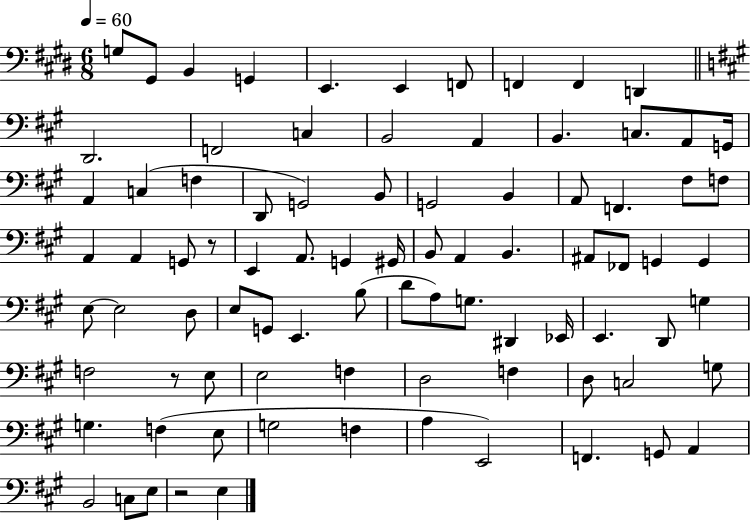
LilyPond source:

{
  \clef bass
  \numericTimeSignature
  \time 6/8
  \key e \major
  \tempo 4 = 60
  g8 gis,8 b,4 g,4 | e,4. e,4 f,8 | f,4 f,4 d,4 | \bar "||" \break \key a \major d,2. | f,2 c4 | b,2 a,4 | b,4. c8. a,8 g,16 | \break a,4 c4( f4 | d,8 g,2) b,8 | g,2 b,4 | a,8 f,4. fis8 f8 | \break a,4 a,4 g,8 r8 | e,4 a,8. g,4 gis,16 | b,8 a,4 b,4. | ais,8 fes,8 g,4 g,4 | \break e8~ e2 d8 | e8 g,8 e,4. b8( | d'8 a8) g8. dis,4 ees,16 | e,4. d,8 g4 | \break f2 r8 e8 | e2 f4 | d2 f4 | d8 c2 g8 | \break g4. f4( e8 | g2 f4 | a4 e,2) | f,4. g,8 a,4 | \break b,2 c8 e8 | r2 e4 | \bar "|."
}